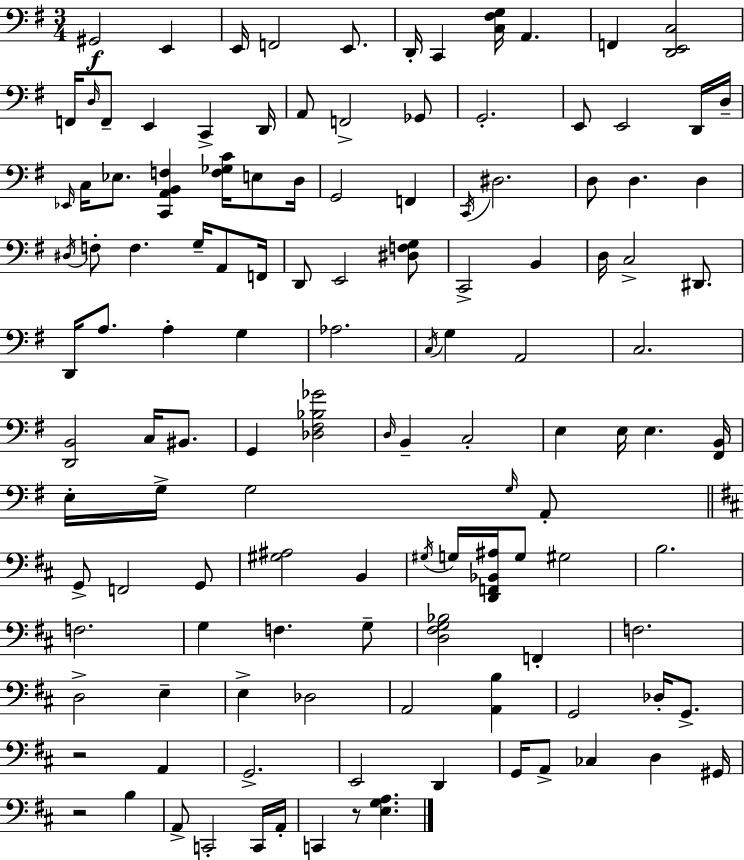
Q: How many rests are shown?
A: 3